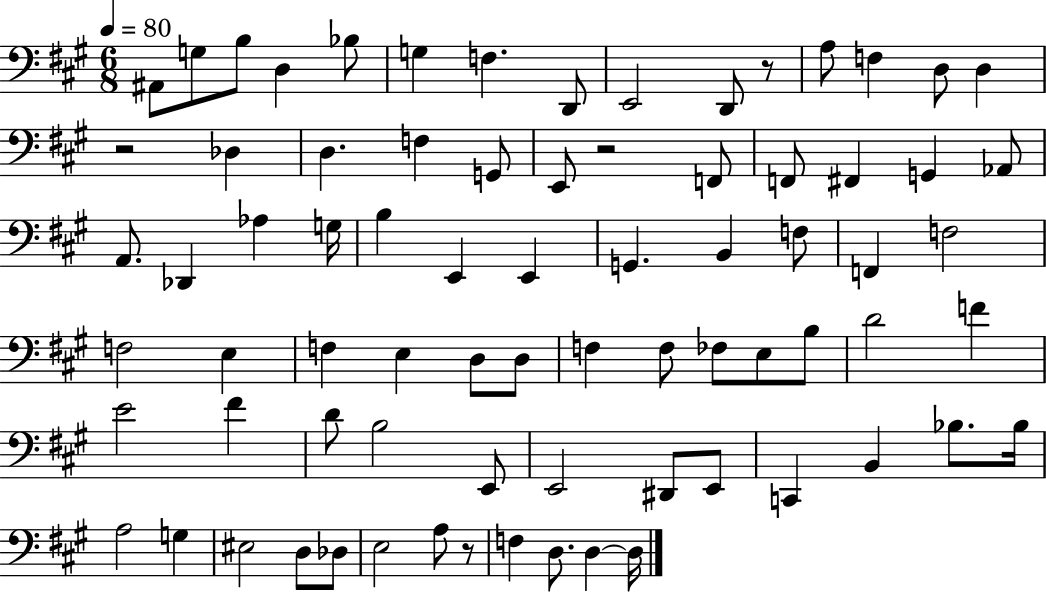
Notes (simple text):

A#2/e G3/e B3/e D3/q Bb3/e G3/q F3/q. D2/e E2/h D2/e R/e A3/e F3/q D3/e D3/q R/h Db3/q D3/q. F3/q G2/e E2/e R/h F2/e F2/e F#2/q G2/q Ab2/e A2/e. Db2/q Ab3/q G3/s B3/q E2/q E2/q G2/q. B2/q F3/e F2/q F3/h F3/h E3/q F3/q E3/q D3/e D3/e F3/q F3/e Fb3/e E3/e B3/e D4/h F4/q E4/h F#4/q D4/e B3/h E2/e E2/h D#2/e E2/e C2/q B2/q Bb3/e. Bb3/s A3/h G3/q E#3/h D3/e Db3/e E3/h A3/e R/e F3/q D3/e. D3/q D3/s